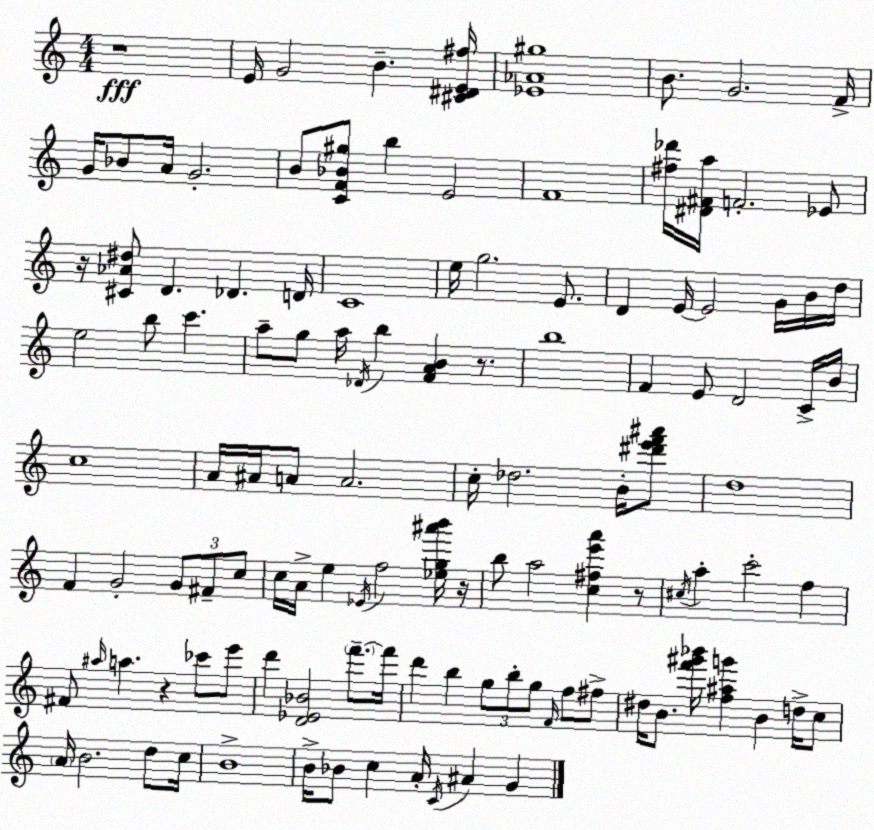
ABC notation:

X:1
T:
M:4/4
L:1/8
K:C
!fff!z8 | E/2 G4 !tenuto!B3 [^C^DE^f]/2 | [_E_A^g]8 | B3/2 G6 !accent!F/2 |
G/2 _B A/2 .G6 | B [CF_B^g] =b2 E4 | F8 | [^f_d']/2 [^D^Fa]/2 .=F6 _E |
z/2 [^C_A^d] =D3 _D3 =D/2 | C8 | e/2 g6 E3/2 | D2 E/2- E4 G/2 B/2 d/2 |
e4 b c'3 | !tenuto!a g a/2 {/_D/2} b2 [FAB]2 z3/2 | b8 | F2 E D4 !accent!C/2 B/2 |
c8 | A/2 ^A/2 =A =A6 | .c/2 _d6 .B/2 [^d'e'f'^a'] | d8 |
F2 .G4 (3G !tenuto!^F c | c/2 !accent!A/2 e2 {/_E/2} f4 [_eg^a'b']/2 z/2 | b a4 [c^fe'a']2 z | {/^c/2} .a2 .=c'4 f2 |
^F {^a/2} =a3 z2 _c' e' | d'2 [D_E_B]4 !tenuto!f'3/2- f'/2 | d'2 b2 (3g .b g {F/2} f !accent!^f | ^d/2 B3/2 [f'^g'_b']/2 [f^a=g']2 =B2 !accent!=d/2 c |
A/2 B6 d c/2 | !accent!B8 | !accent!B/2 _B c2 .A/2 {/C/2} ^A2 G2 |]